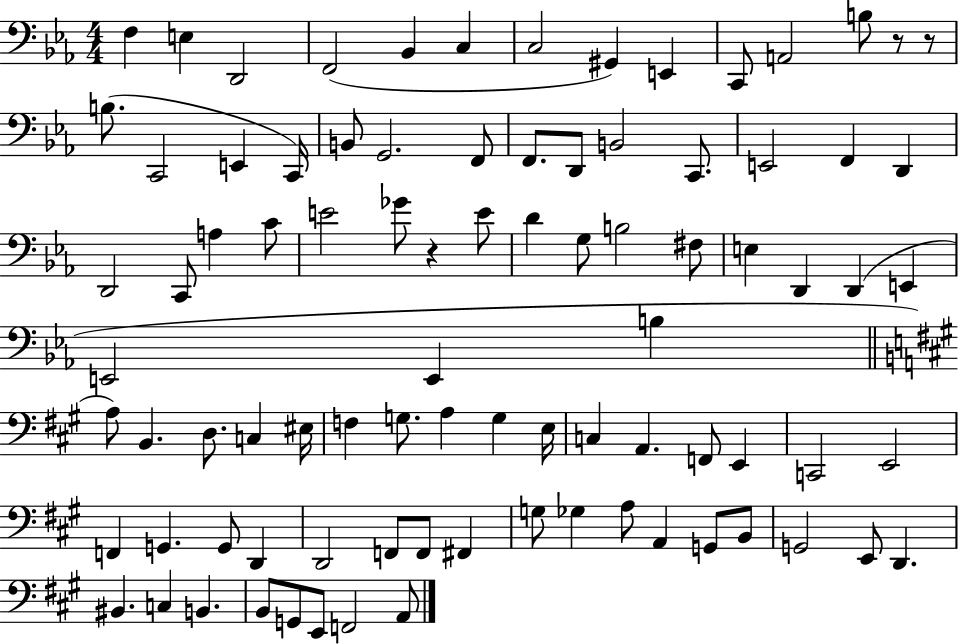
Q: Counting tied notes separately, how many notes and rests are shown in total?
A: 88